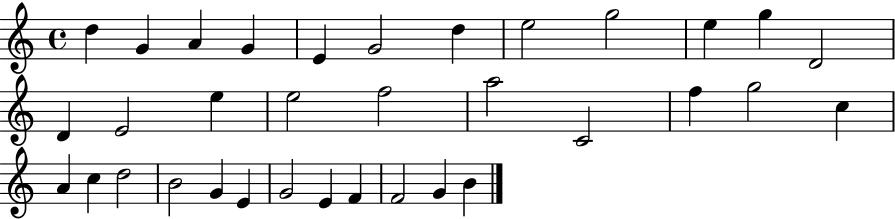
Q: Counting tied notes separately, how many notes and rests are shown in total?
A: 34